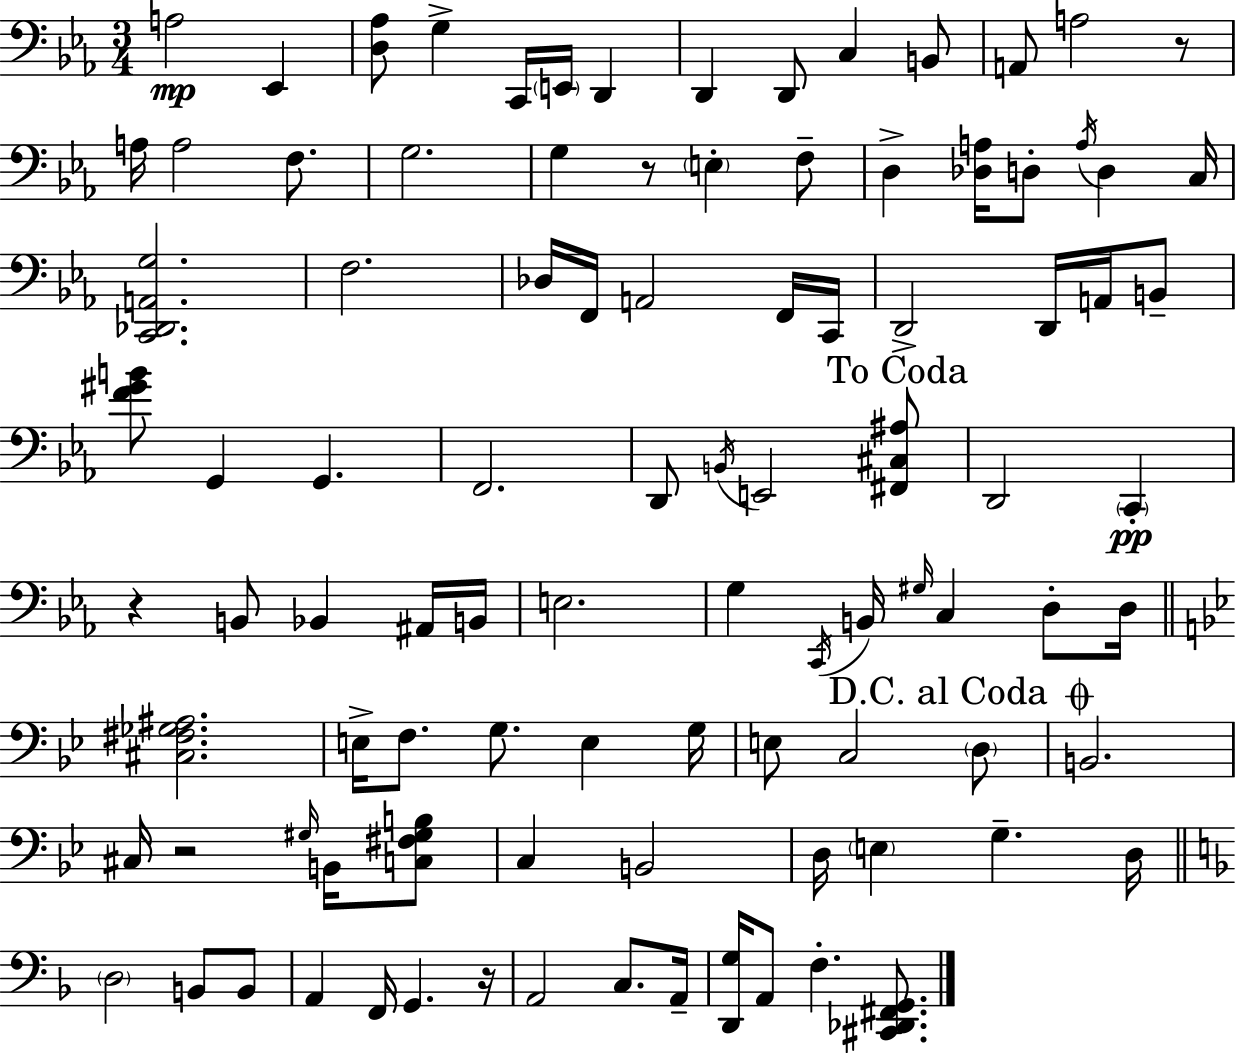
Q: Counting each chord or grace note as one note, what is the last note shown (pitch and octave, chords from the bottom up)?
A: [C#2,Db2,F#2,G2]